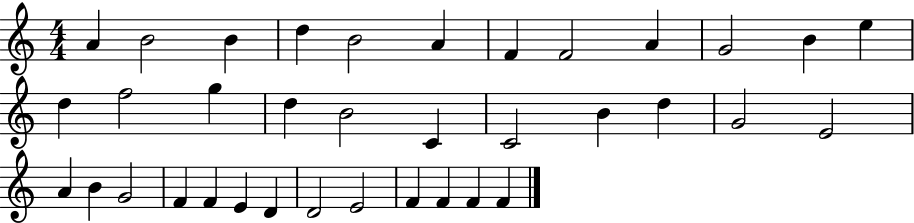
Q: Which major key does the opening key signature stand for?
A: C major